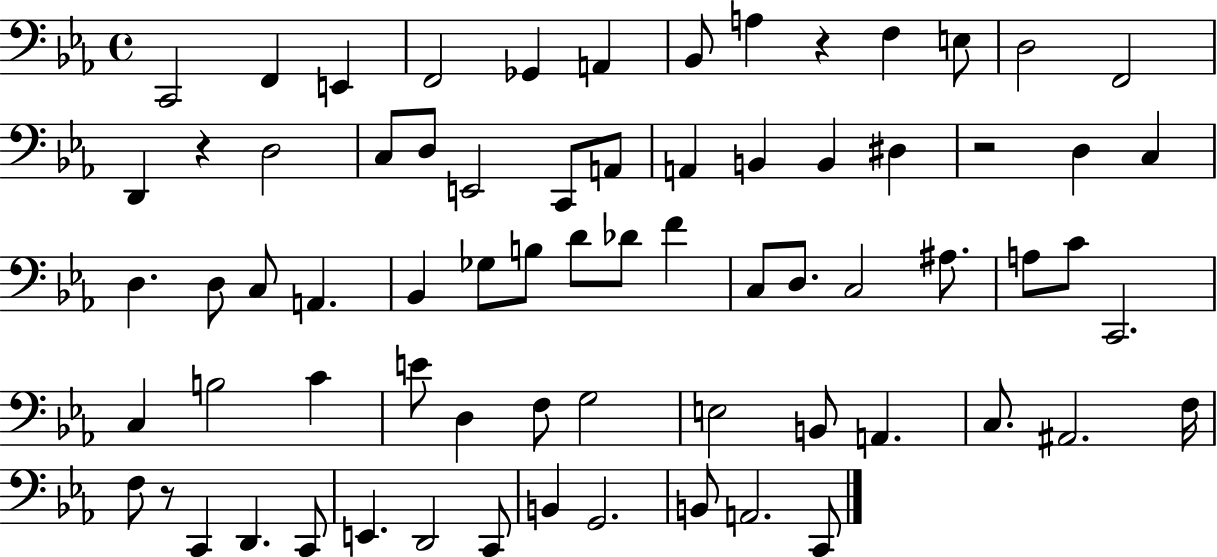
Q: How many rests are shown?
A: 4